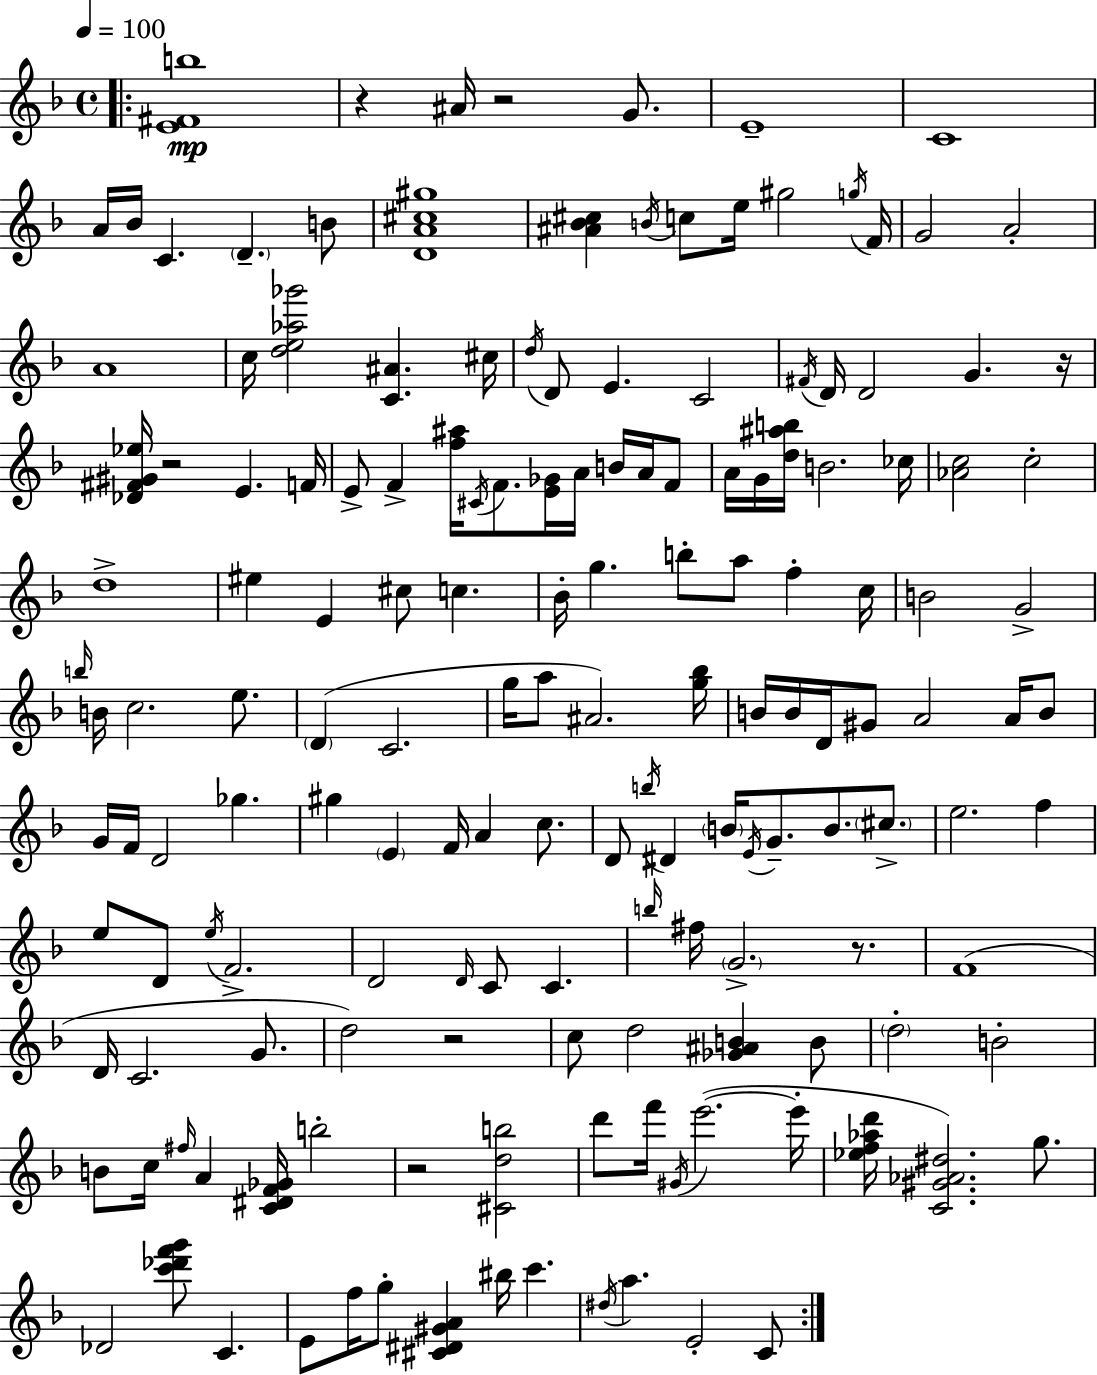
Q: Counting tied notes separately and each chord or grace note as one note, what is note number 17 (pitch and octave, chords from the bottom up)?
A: G5